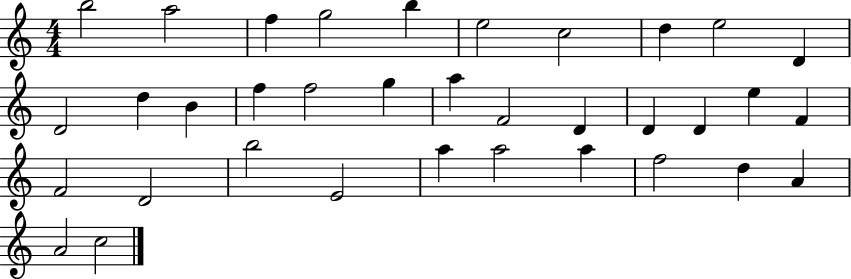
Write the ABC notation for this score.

X:1
T:
M:4/4
L:1/8
K:C
b4 a4 | f2 g4 b2 | e4 c4 | d2 e4 D2 |
D4 d2 B2 | f2 f4 g2 | a2 F4 D2 | D2 D2 e2 F2 |
F4 D4 | b4 E4 | a2 a4 a2 | f4 d2 A2 |
A4 c4 |]